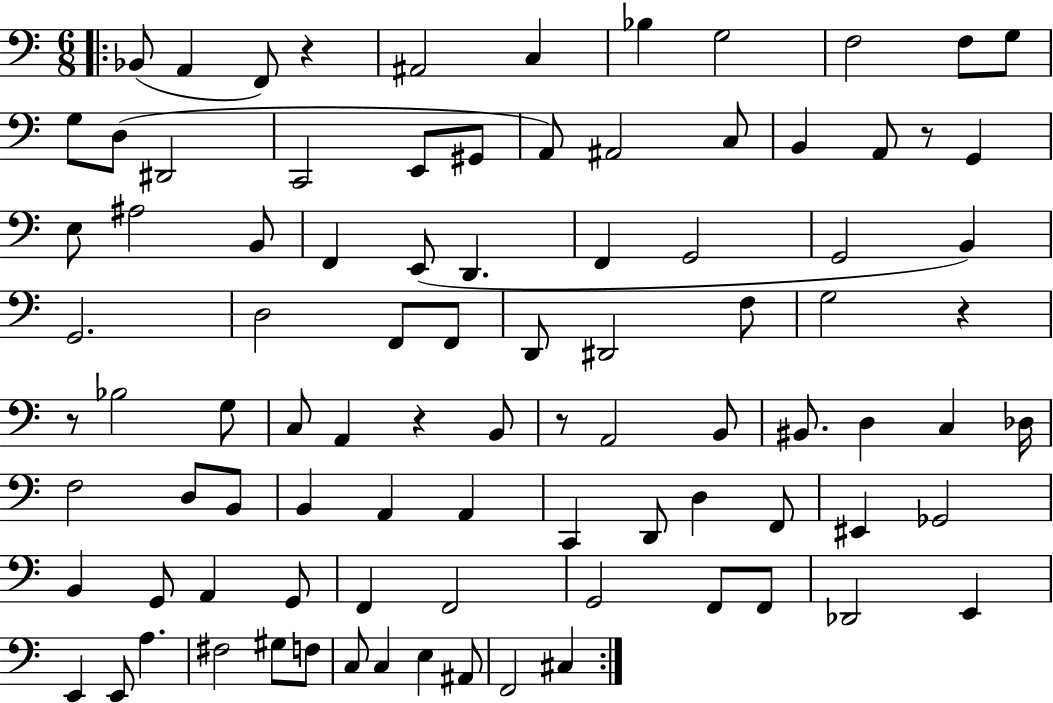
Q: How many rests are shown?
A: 6